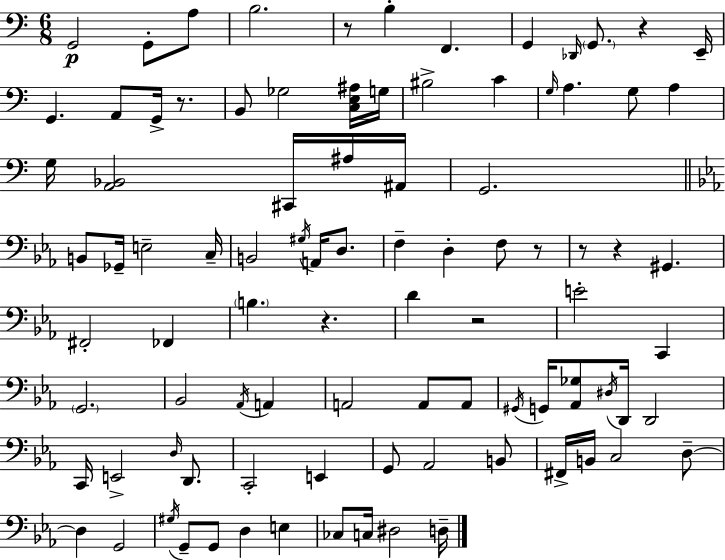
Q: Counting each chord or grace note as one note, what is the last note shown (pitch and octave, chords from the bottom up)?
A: D3